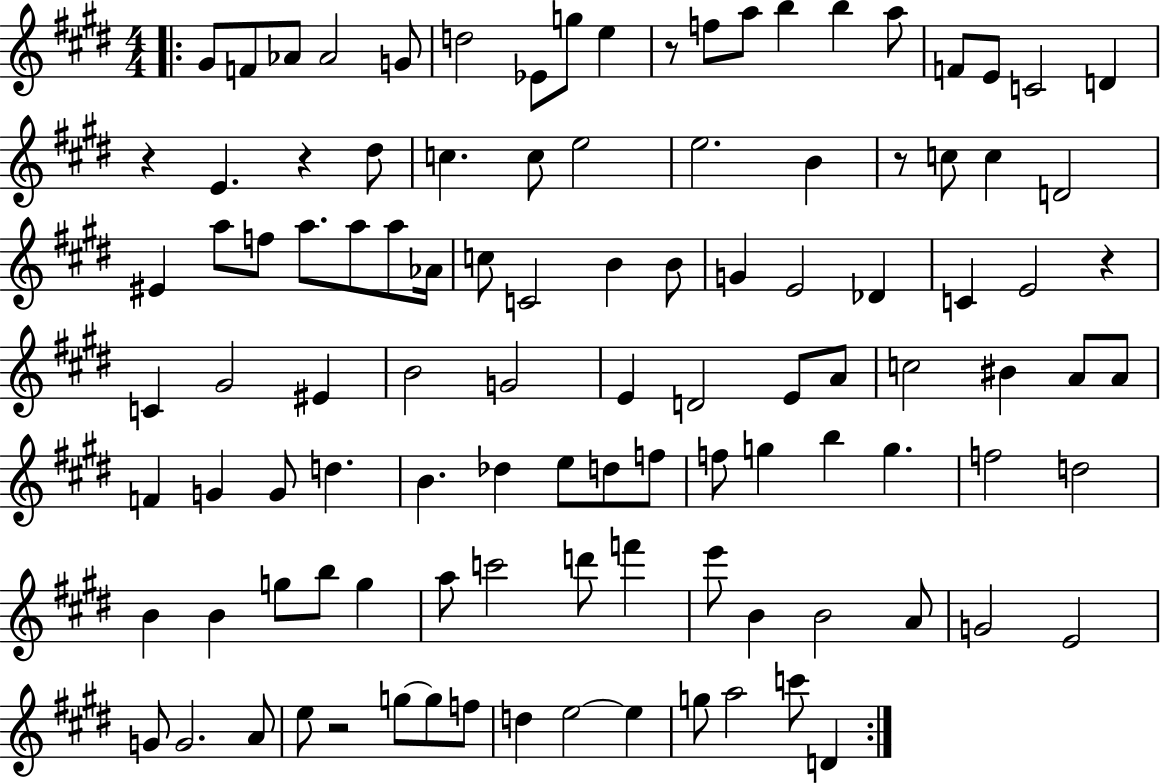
{
  \clef treble
  \numericTimeSignature
  \time 4/4
  \key e \major
  \repeat volta 2 { \bar ".|:" gis'8 f'8 aes'8 aes'2 g'8 | d''2 ees'8 g''8 e''4 | r8 f''8 a''8 b''4 b''4 a''8 | f'8 e'8 c'2 d'4 | \break r4 e'4. r4 dis''8 | c''4. c''8 e''2 | e''2. b'4 | r8 c''8 c''4 d'2 | \break eis'4 a''8 f''8 a''8. a''8 a''8 aes'16 | c''8 c'2 b'4 b'8 | g'4 e'2 des'4 | c'4 e'2 r4 | \break c'4 gis'2 eis'4 | b'2 g'2 | e'4 d'2 e'8 a'8 | c''2 bis'4 a'8 a'8 | \break f'4 g'4 g'8 d''4. | b'4. des''4 e''8 d''8 f''8 | f''8 g''4 b''4 g''4. | f''2 d''2 | \break b'4 b'4 g''8 b''8 g''4 | a''8 c'''2 d'''8 f'''4 | e'''8 b'4 b'2 a'8 | g'2 e'2 | \break g'8 g'2. a'8 | e''8 r2 g''8~ g''8 f''8 | d''4 e''2~ e''4 | g''8 a''2 c'''8 d'4 | \break }
}